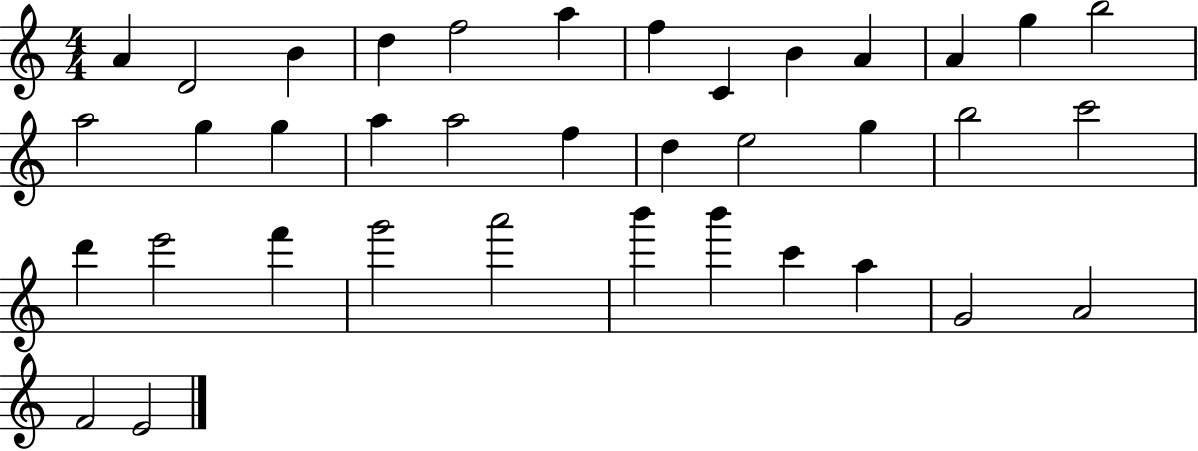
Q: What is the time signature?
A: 4/4